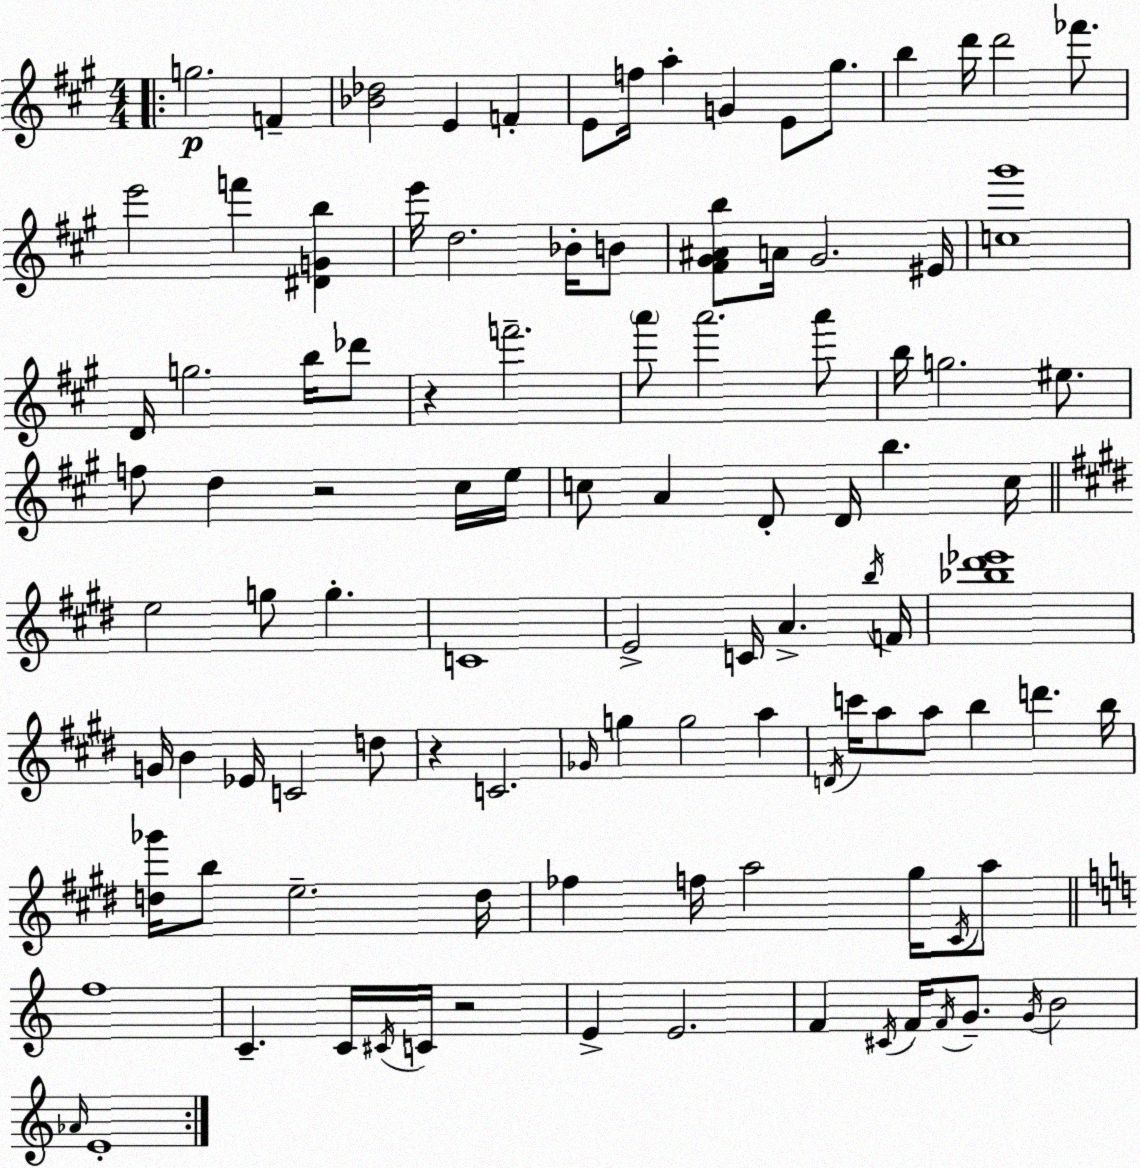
X:1
T:
M:4/4
L:1/8
K:A
|: !p!=g6 !tenuto!=F2 | [_B_d]4 E2 .=F2 | E =f/2 .a2 =G2 E ^g3/2 | b2 d'/2 d'4 _f'3/2 |
e'4 =f'2 [^D=Gb]2 | e'/2 d6 ._B/2 =B | [FG^Ab] =A/2 G6 ^E/2 | [=cg']8 |
D/2 =g6 b/2 _d' | z2 !tenuto!=f'6 | a' a'6 a' | b/2 =g6 ^e3/2 |
=f d2 z4 c/2 e/2 | =c A2 .D D/2 b3 =c/2 ||
K:E
e4 =g .=g3 | =C8 | !accent!E4 =C/2 !accent!A3 {/b/2} =F/2 | [_bd'_e']8 |
=G/2 B2 _E/2 =C4 =d | z2 =C6 | {_G/2} =g2 =g4 a2 | {/=D/2} =c'/2 a a b2 =d'3 b/2 |
[=d_g']/2 b !tenuto!e6 =d/2 | _f2 =f/2 a4 g/2 {/C/2} a ||
K:C
f8 | !tenuto!C3 C/2 {/^C/2} =C/2 z4 | !accent!E2 E6 | F2 {/^C/2} F/2 {/F/2} !tenuto!G3/2 {/G/2} B4 |
{_A/2} .E8 :|